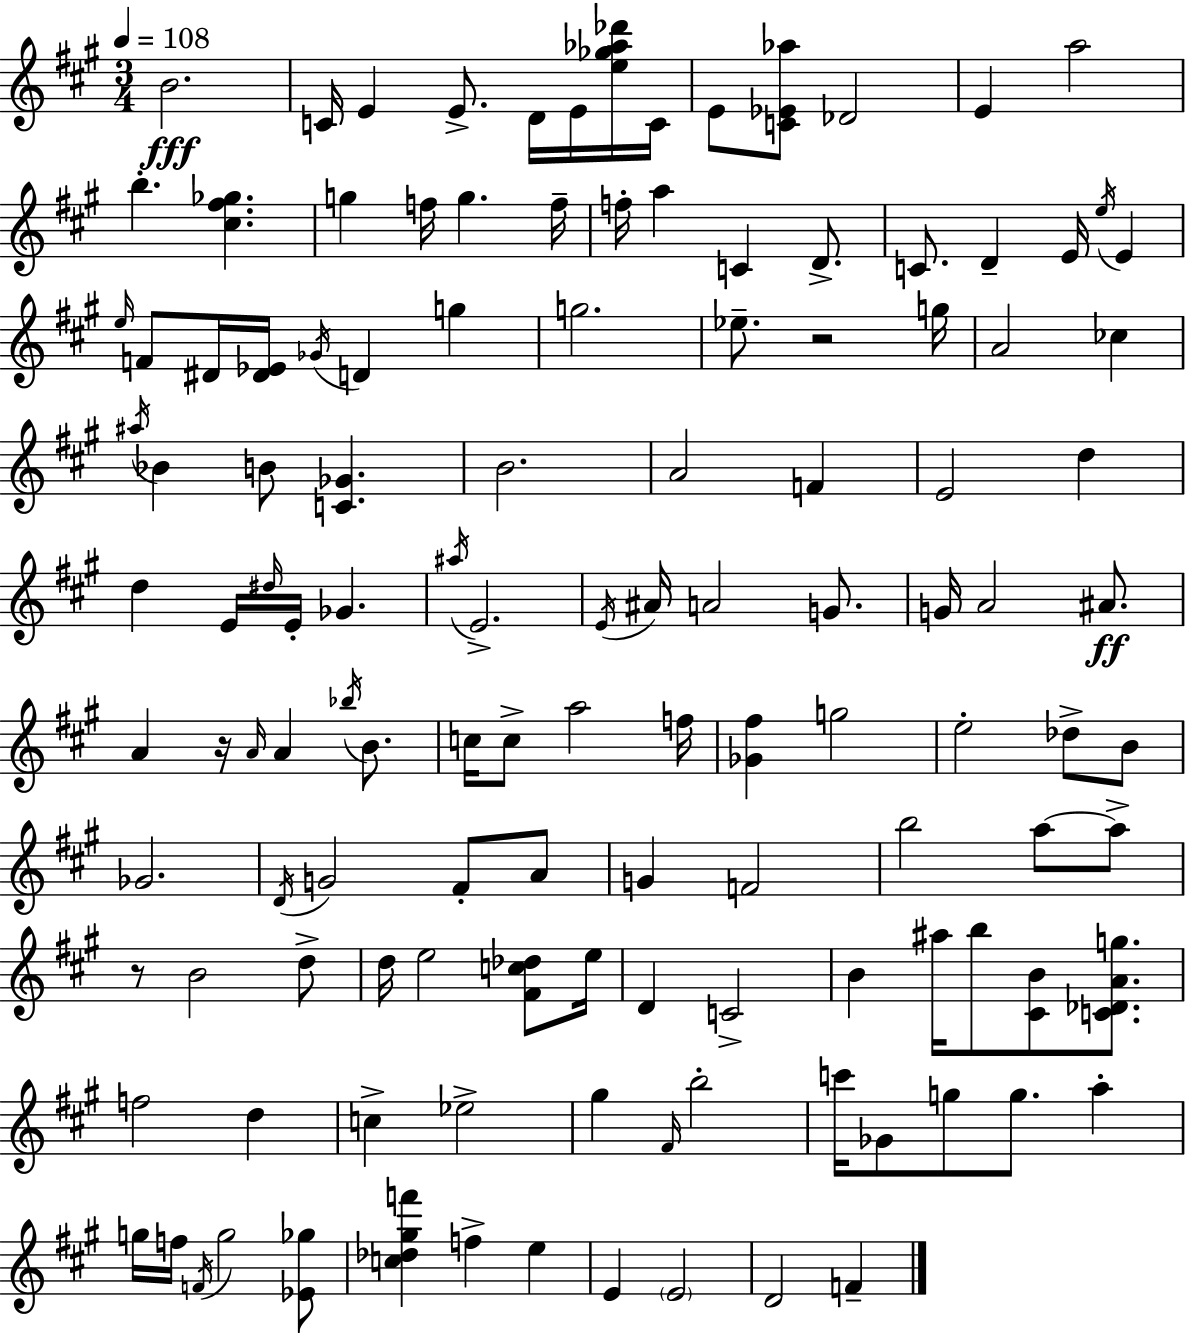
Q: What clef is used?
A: treble